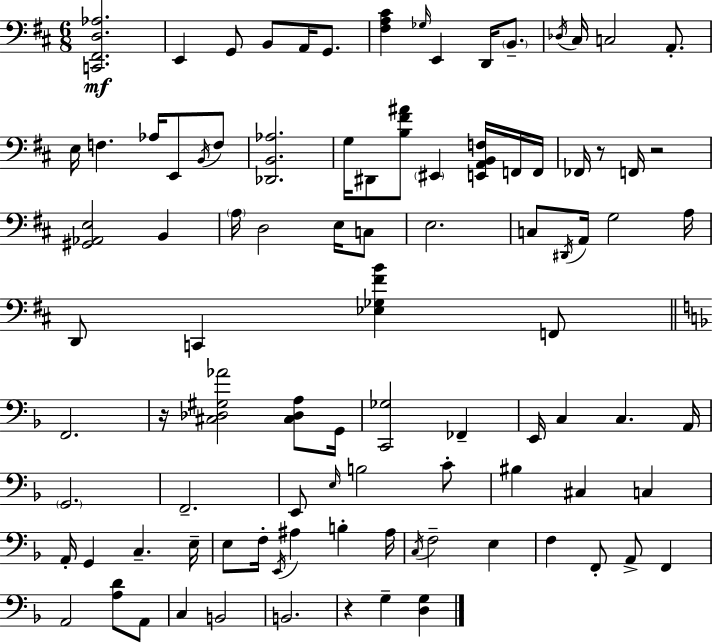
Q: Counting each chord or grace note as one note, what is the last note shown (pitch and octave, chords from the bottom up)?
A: [D3,G3]